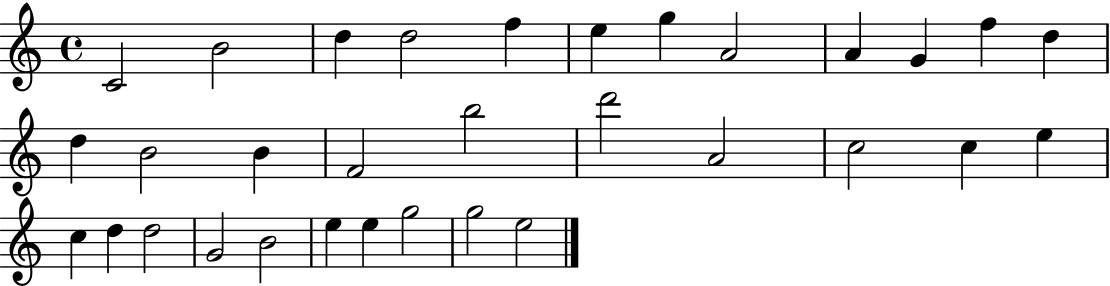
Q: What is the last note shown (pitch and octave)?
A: E5